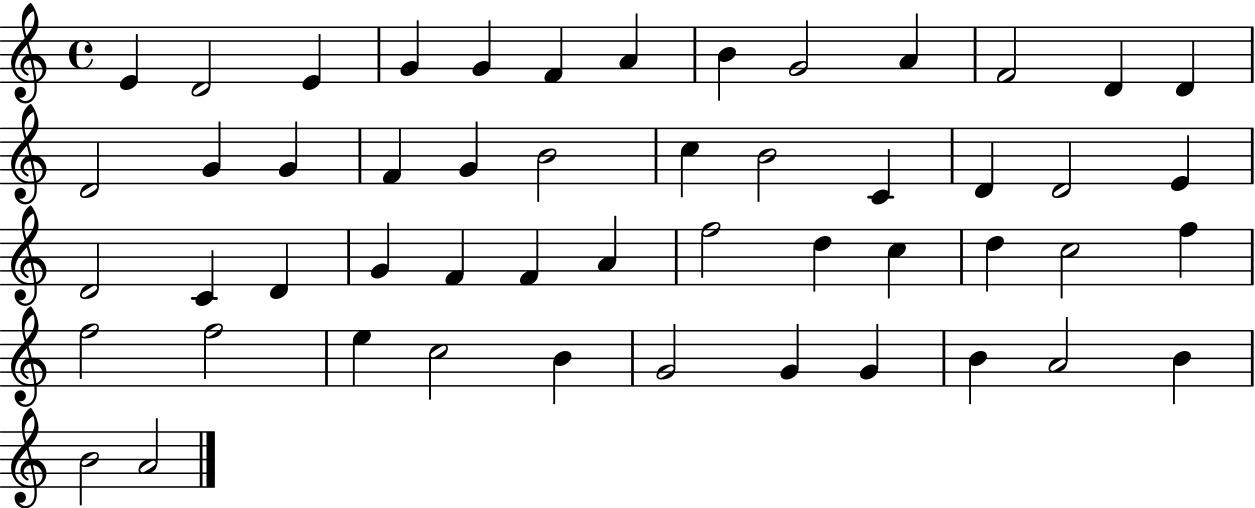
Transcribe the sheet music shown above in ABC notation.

X:1
T:
M:C
L:1/8
K:C
E2 D4 E2 | G2 G2 F2 A2 | B2 G4 A2 | F4 D2 D2 |
D4 G2 G2 | F2 G2 B4 | c2 B4 C2 | D2 D4 E2 |
D4 C2 D2 | G2 F2 F2 A2 | f4 d2 c2 | d2 c4 f2 |
f4 f4 | e2 c4 B2 | G4 G2 G2 | B2 A4 B2 |
B4 A4 |]